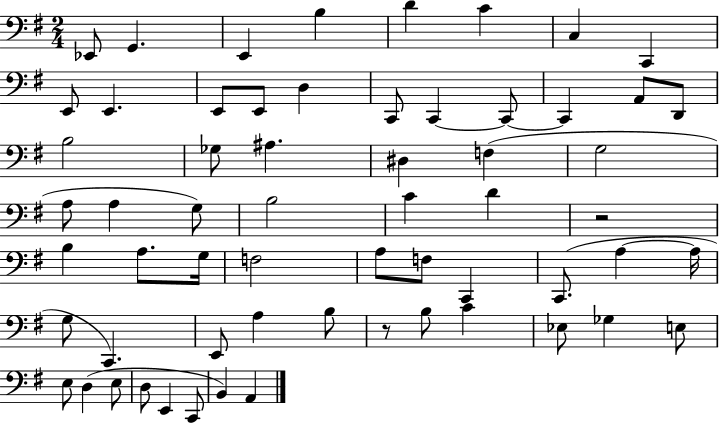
{
  \clef bass
  \numericTimeSignature
  \time 2/4
  \key g \major
  ees,8 g,4. | e,4 b4 | d'4 c'4 | c4 c,4 | \break e,8 e,4. | e,8 e,8 d4 | c,8 c,4~ c,8~ | c,4 a,8 d,8 | \break b2 | ges8 ais4. | dis4 f4( | g2 | \break a8 a4 g8) | b2 | c'4 d'4 | r2 | \break b4 a8. g16 | f2 | a8 f8 c,4 | c,8.( a4~ a16 | \break g8 c,4.) | e,8 a4 b8 | r8 b8 c'4 | ees8 ges4 e8 | \break e8 d4( e8 | d8 e,4 c,8 | b,4) a,4 | \bar "|."
}